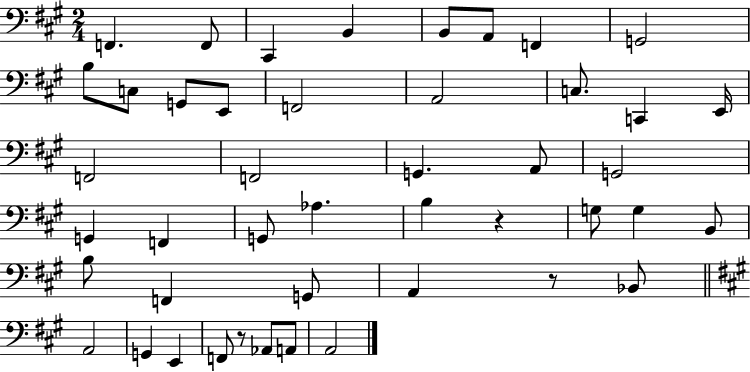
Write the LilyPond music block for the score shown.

{
  \clef bass
  \numericTimeSignature
  \time 2/4
  \key a \major
  f,4. f,8 | cis,4 b,4 | b,8 a,8 f,4 | g,2 | \break b8 c8 g,8 e,8 | f,2 | a,2 | c8. c,4 e,16 | \break f,2 | f,2 | g,4. a,8 | g,2 | \break g,4 f,4 | g,8 aes4. | b4 r4 | g8 g4 b,8 | \break b8 f,4 g,8 | a,4 r8 bes,8 | \bar "||" \break \key a \major a,2 | g,4 e,4 | f,8 r8 aes,8 a,8 | a,2 | \break \bar "|."
}